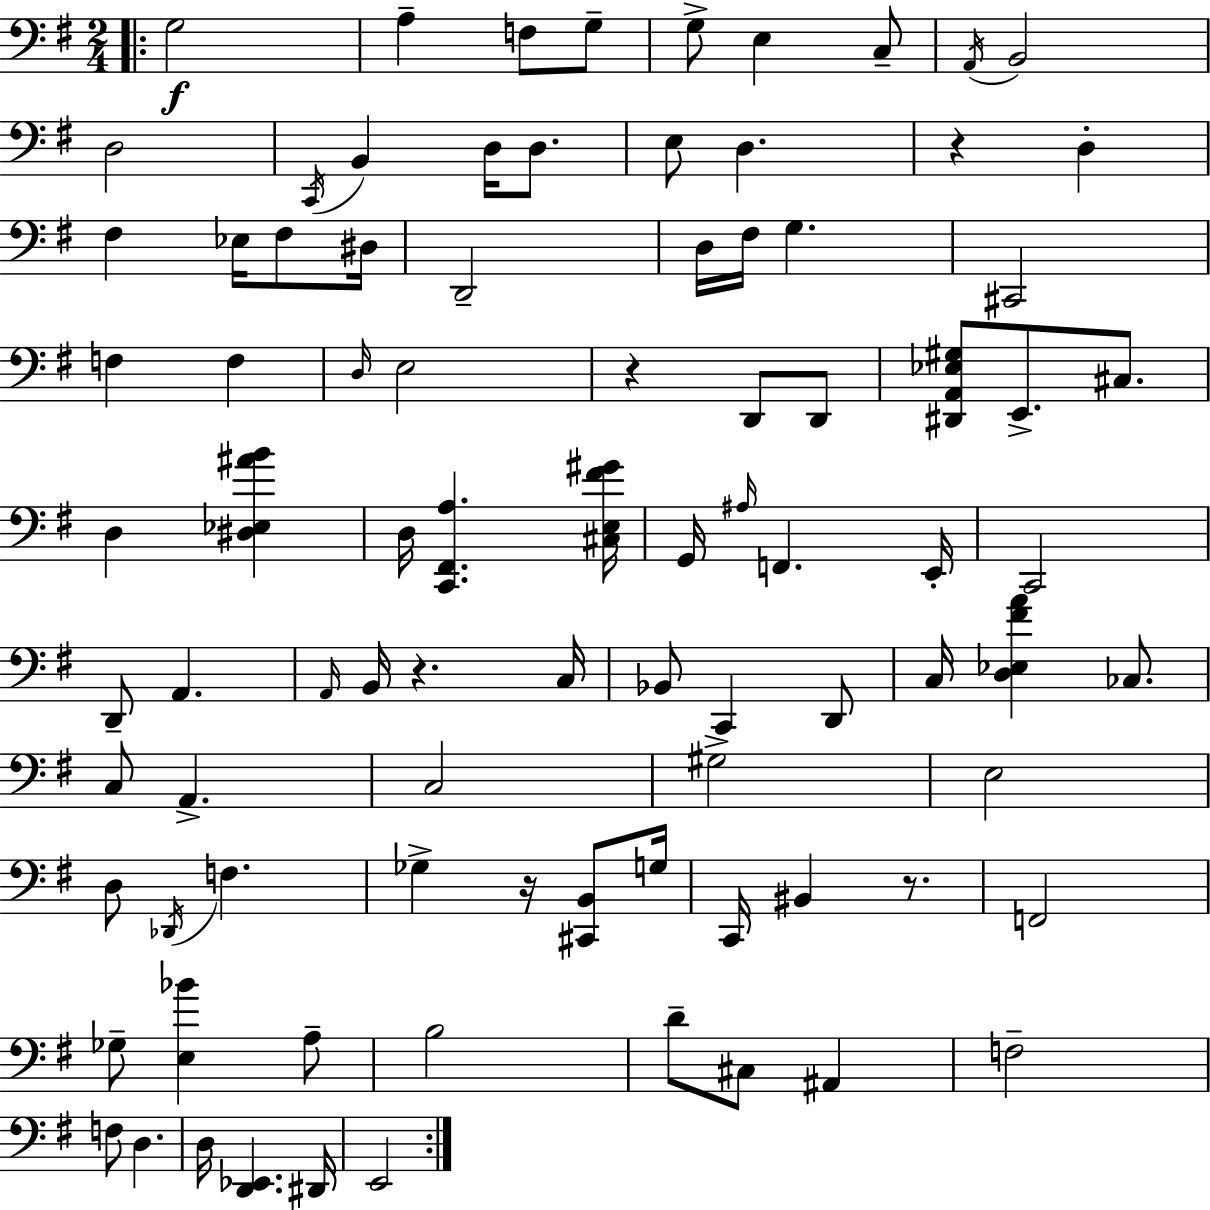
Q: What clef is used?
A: bass